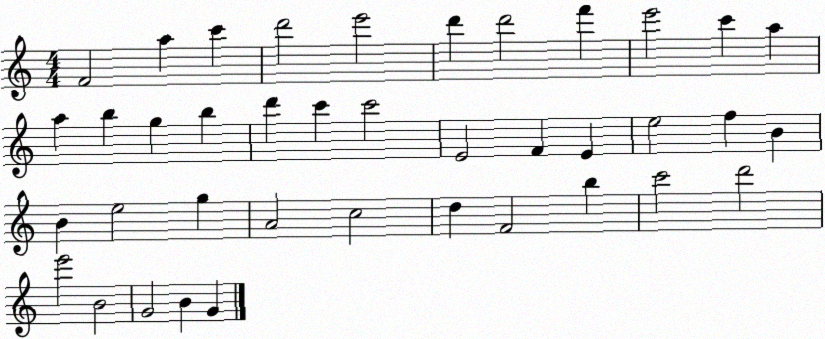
X:1
T:
M:4/4
L:1/8
K:C
F4 a2 c'2 | d'4 e'4 | d'2 d'4 f'2 | e'4 c'2 a2 |
a2 b2 g2 b2 | d'2 c'2 c'4 | E4 F2 E2 | e4 f2 B2 |
B2 e4 g2 | A4 c4 | d2 F4 b2 | c'4 d'4 |
e'4 B4 | G4 B2 G2 |]